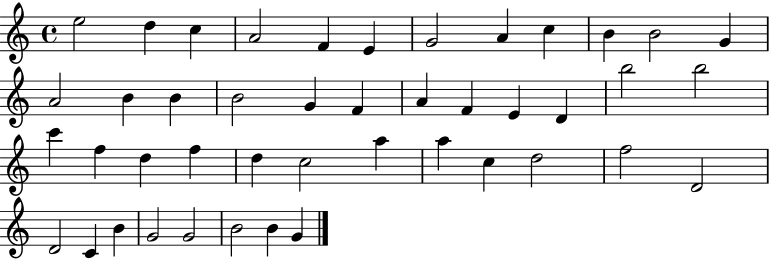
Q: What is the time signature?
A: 4/4